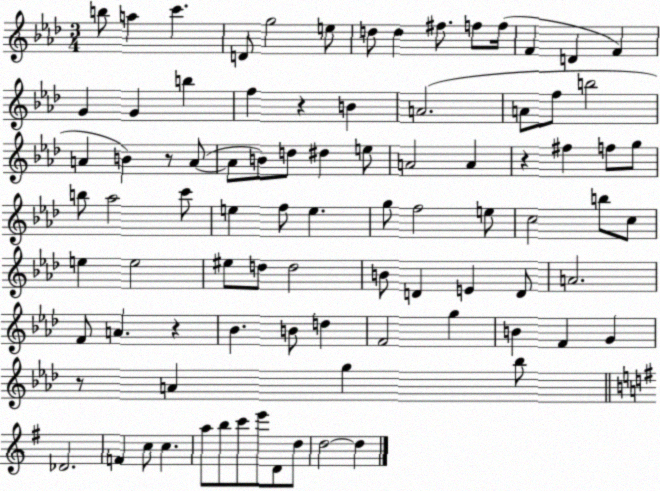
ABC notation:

X:1
T:
M:3/4
L:1/8
K:Ab
=b =a2 c'3 | =D g4 =e | =d =d2 ^f3/2 =f (=f/2 | F2 =D2 F2) |
G2 G2 =b2 | f2 z2 =B2 | (=A6 | =A f =b4 |
=A2 =B2) z (=A- | =A =B) =d ^d2 =e | =A4 =A2 | z2 ^f2 =f g |
=b a4 c' | =e2 f =e3 | g f4 =e | c4 =b c |
=e2 =e4 | ^e =d =d4 | =B =D2 =E2 =D | =A6 |
F =A3 z2 | B3 =B =d2 | F4 g2 | =B2 F2 G2 |
z =A2 g2 b ||
K:G
_D6 | =F2 c c3 | a b c' e' D d | d4- d2 |]